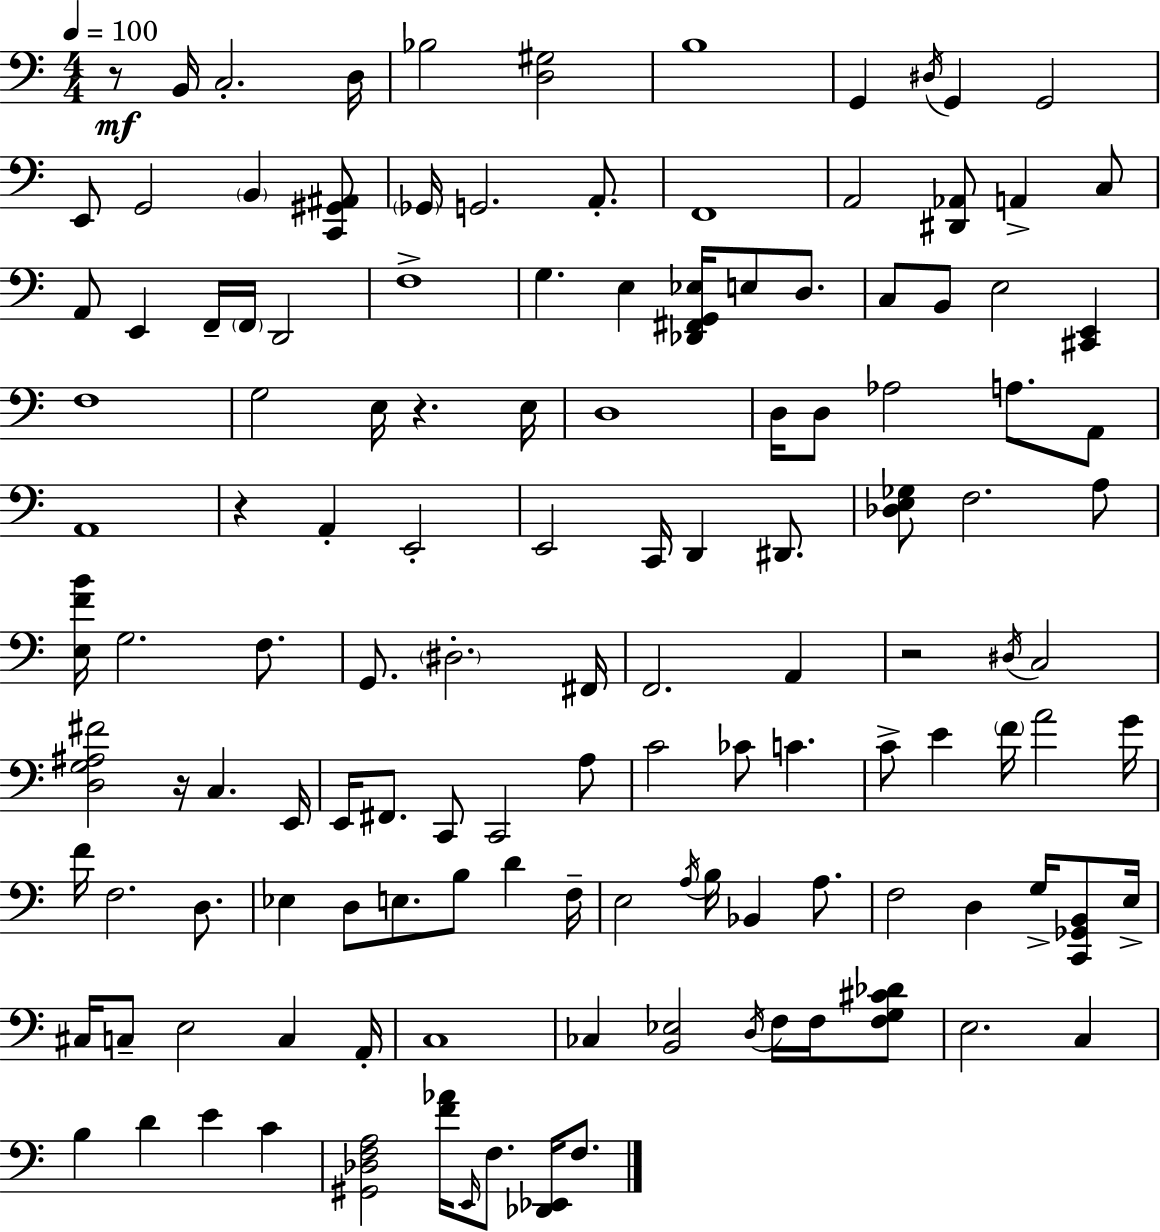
R/e B2/s C3/h. D3/s Bb3/h [D3,G#3]/h B3/w G2/q {D#3/s} G2/q G2/h E2/e G2/h B2/q [C2,G#2,A#2]/e Gb2/s G2/h. A2/e. F2/w A2/h [D#2,Ab2]/e A2/q C3/e A2/e E2/q F2/s F2/s D2/h F3/w G3/q. E3/q [Db2,F#2,G2,Eb3]/s E3/e D3/e. C3/e B2/e E3/h [C#2,E2]/q F3/w G3/h E3/s R/q. E3/s D3/w D3/s D3/e Ab3/h A3/e. A2/e A2/w R/q A2/q E2/h E2/h C2/s D2/q D#2/e. [Db3,E3,Gb3]/e F3/h. A3/e [E3,F4,B4]/s G3/h. F3/e. G2/e. D#3/h. F#2/s F2/h. A2/q R/h {D#3/s} C3/h [D3,G3,A#3,F#4]/h R/s C3/q. E2/s E2/s F#2/e. C2/e C2/h A3/e C4/h Cb4/e C4/q. C4/e E4/q F4/s A4/h G4/s F4/s F3/h. D3/e. Eb3/q D3/e E3/e. B3/e D4/q F3/s E3/h {A3/s} B3/s Bb2/q A3/e. F3/h D3/q G3/s [C2,Gb2,B2]/e E3/s C#3/s C3/e E3/h C3/q A2/s C3/w Cb3/q [B2,Eb3]/h {D3/s} F3/s F3/s [F3,G3,C#4,Db4]/e E3/h. C3/q B3/q D4/q E4/q C4/q [G#2,Db3,F3,A3]/h [F4,Ab4]/s {E2/s} F3/e. [Db2,Eb2]/s F3/e.